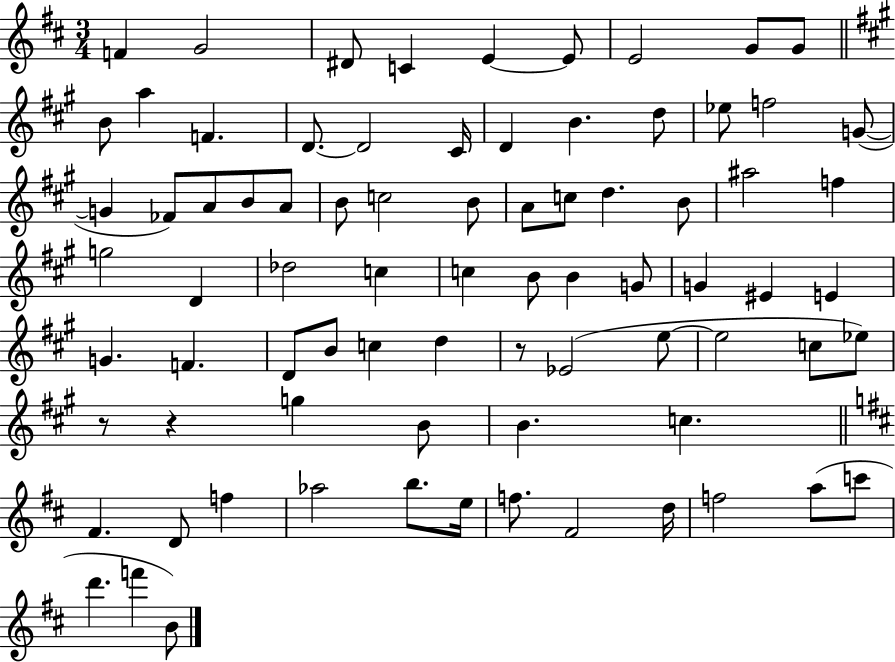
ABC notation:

X:1
T:
M:3/4
L:1/8
K:D
=F2 G4 | ^D =C2 E2- E | E4 G G ||
K:A
B a2 =F3 | D3/2- D4 C/2 | D2 B3 d | _e =f4 (=G- |
=G2 _F) A B A | B =c4 B | A =c d3 B | ^a4 =f2 |
=g4 D2 | _d4 =c2 | =c2 B B2 =G | =G2 ^E2 =E2 |
=G3 =F3 | D B =c2 d2 | z (_E4 =e- | e4 =c _e) |
z z2 =g2 B | B3 =c3 ||
K:D
F3 D =f2 | _a4 b3/2 e/2 | =f3/2 ^F4 d/2 | =f4 (a =c' |
d'3 =f'2 B) |]